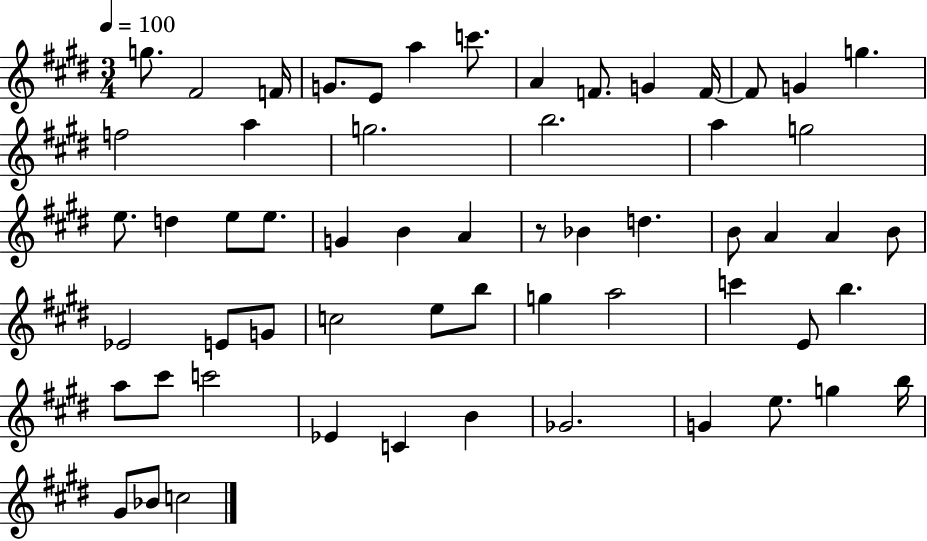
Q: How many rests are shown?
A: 1